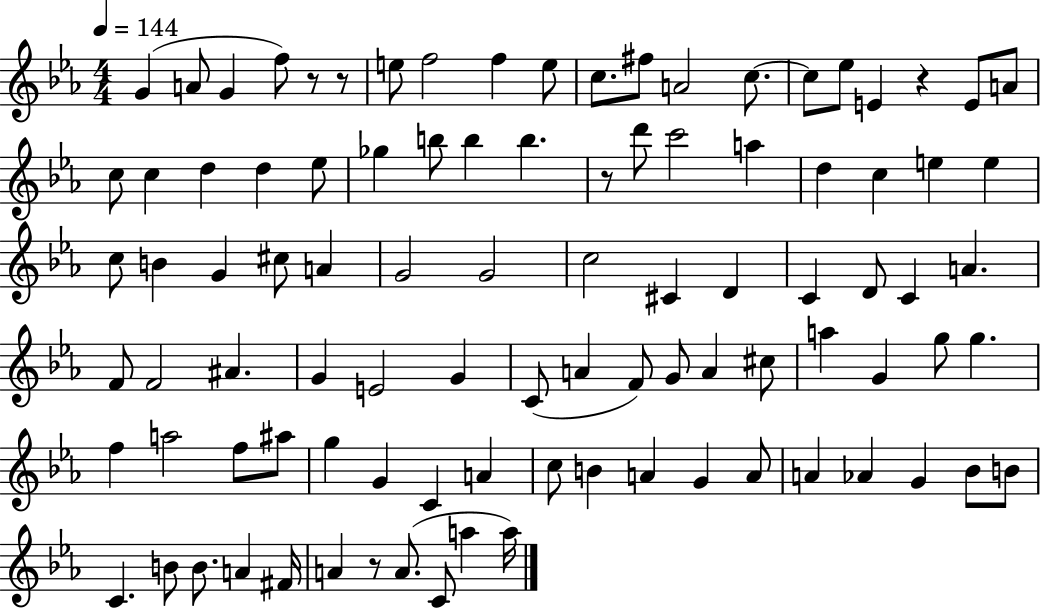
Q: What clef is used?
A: treble